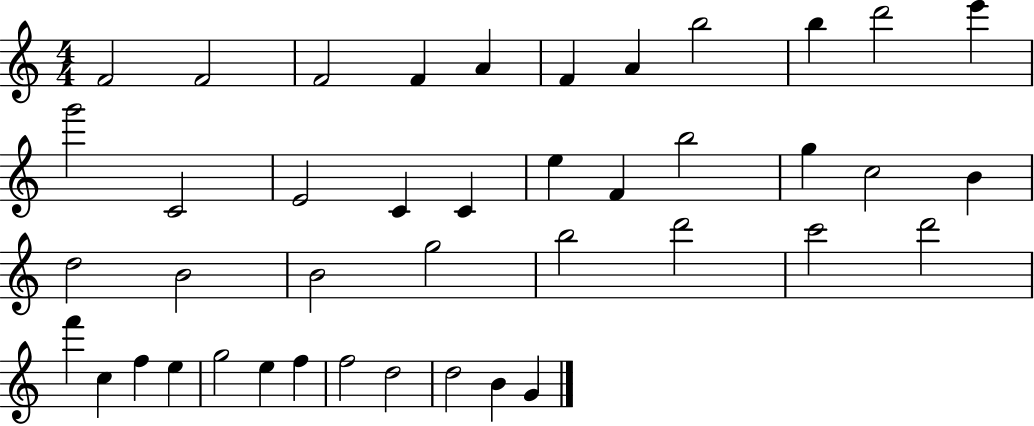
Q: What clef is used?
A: treble